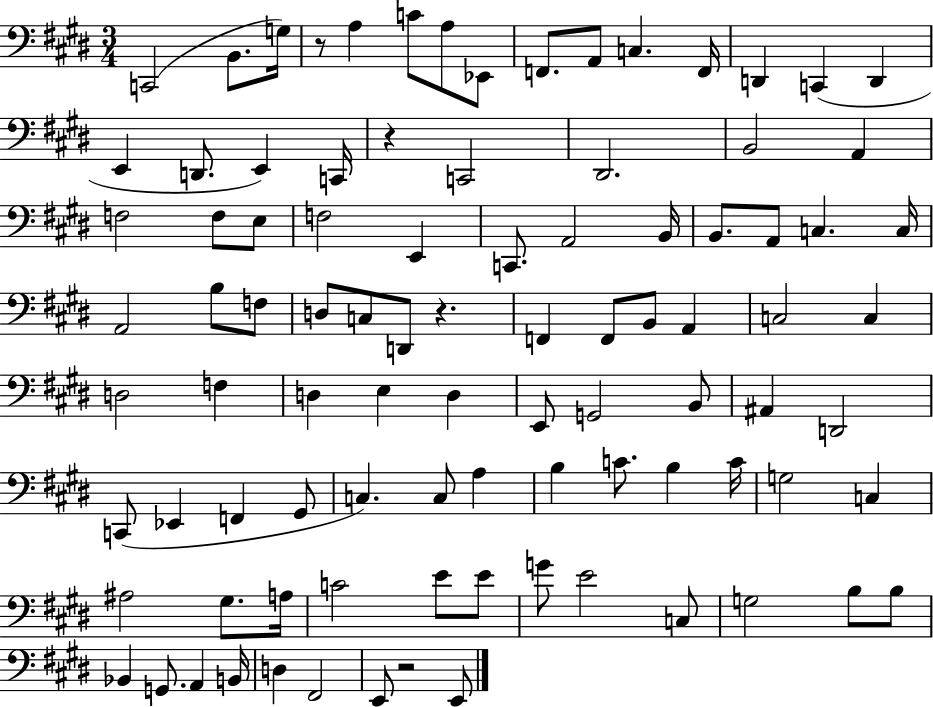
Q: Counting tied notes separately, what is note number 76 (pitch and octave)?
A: G4